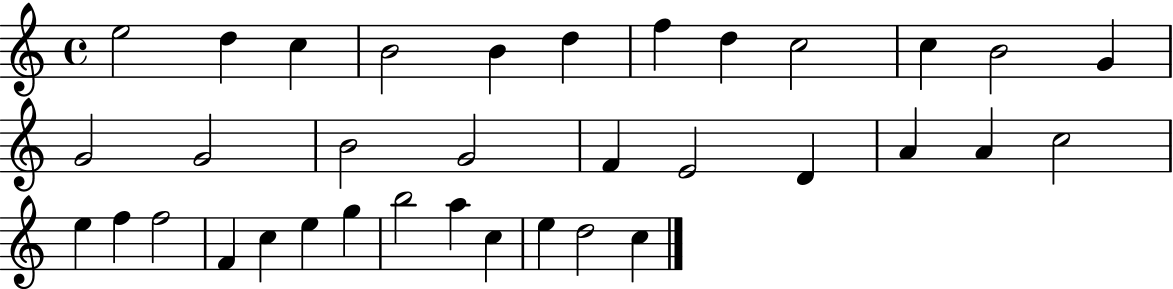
E5/h D5/q C5/q B4/h B4/q D5/q F5/q D5/q C5/h C5/q B4/h G4/q G4/h G4/h B4/h G4/h F4/q E4/h D4/q A4/q A4/q C5/h E5/q F5/q F5/h F4/q C5/q E5/q G5/q B5/h A5/q C5/q E5/q D5/h C5/q